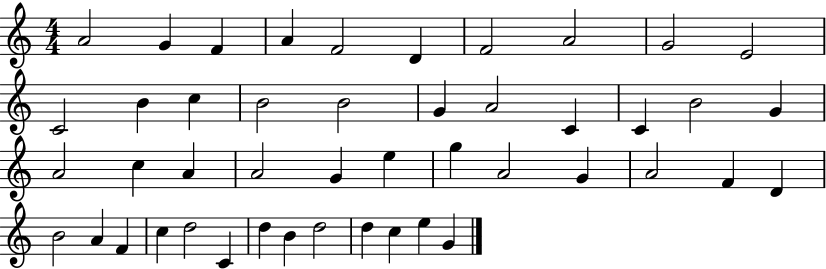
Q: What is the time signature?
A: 4/4